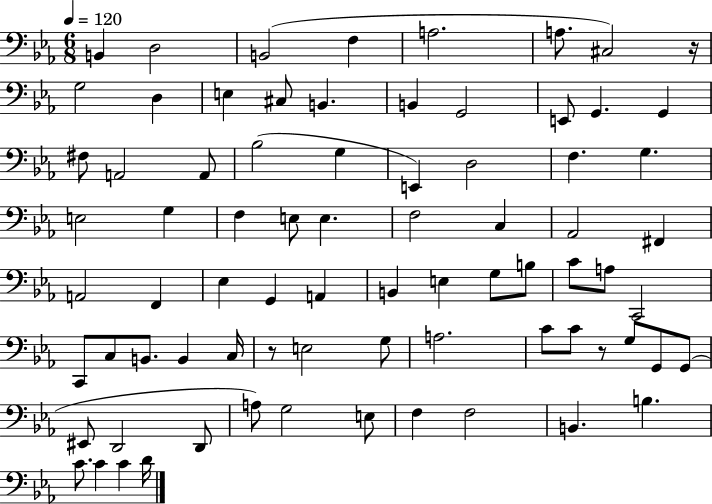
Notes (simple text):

B2/q D3/h B2/h F3/q A3/h. A3/e. C#3/h R/s G3/h D3/q E3/q C#3/e B2/q. B2/q G2/h E2/e G2/q. G2/q F#3/e A2/h A2/e Bb3/h G3/q E2/q D3/h F3/q. G3/q. E3/h G3/q F3/q E3/e E3/q. F3/h C3/q Ab2/h F#2/q A2/h F2/q Eb3/q G2/q A2/q B2/q E3/q G3/e B3/e C4/e A3/e C2/h C2/e C3/e B2/e. B2/q C3/s R/e E3/h G3/e A3/h. C4/e C4/e R/e G3/e G2/e G2/e E#2/e D2/h D2/e A3/e G3/h E3/e F3/q F3/h B2/q. B3/q. C4/e. C4/q C4/q D4/s